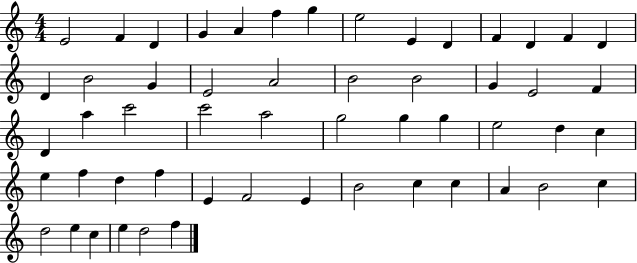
X:1
T:
M:4/4
L:1/8
K:C
E4 F2 D2 | G2 A2 f2 g2 | e4 E2 D2 | F2 D2 F2 D2 |
D2 B4 G2 | E4 A4 | B4 B4 | G2 E4 F2 |
D2 a2 c'4 | c'4 a4 | g4 g2 g2 | e4 d2 c2 |
e2 f2 d2 f2 | E2 F4 E2 | B4 c2 c2 | A2 B4 c2 |
d4 e2 c2 | e2 d4 f2 |]